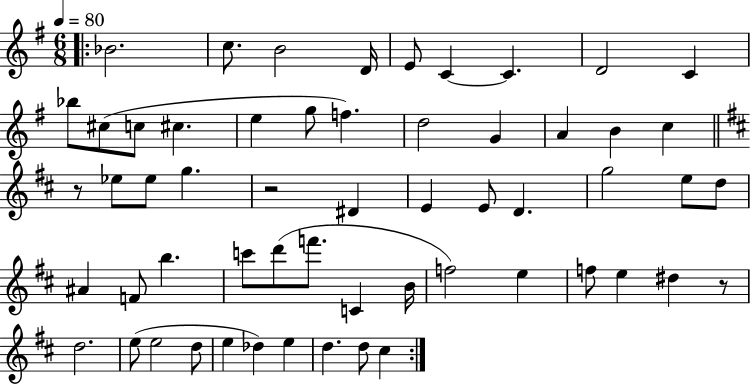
X:1
T:
M:6/8
L:1/8
Q:1/4=80
K:G
|: _B6 | c3/2 B4 D/2 | E C2- C3 | D4 C2 |
_b (^c =c ^c3 | e2 g =f3) | d4 G2 | A2 B2 c2 ||
K:Bm
z _e _e g3 | z4 ^D2 | E2 E D3 | g4 e d |
^A2 =F b3 | =c' (d' =f'3/2 =C2 B/2 | =f4) e2 | =f e2 ^d2 z |
d6 | (e e4 d | e2 _d2) e2 | d3 d c2 :|